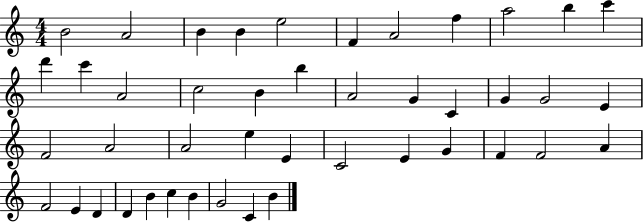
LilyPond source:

{
  \clef treble
  \numericTimeSignature
  \time 4/4
  \key c \major
  b'2 a'2 | b'4 b'4 e''2 | f'4 a'2 f''4 | a''2 b''4 c'''4 | \break d'''4 c'''4 a'2 | c''2 b'4 b''4 | a'2 g'4 c'4 | g'4 g'2 e'4 | \break f'2 a'2 | a'2 e''4 e'4 | c'2 e'4 g'4 | f'4 f'2 a'4 | \break f'2 e'4 d'4 | d'4 b'4 c''4 b'4 | g'2 c'4 b'4 | \bar "|."
}